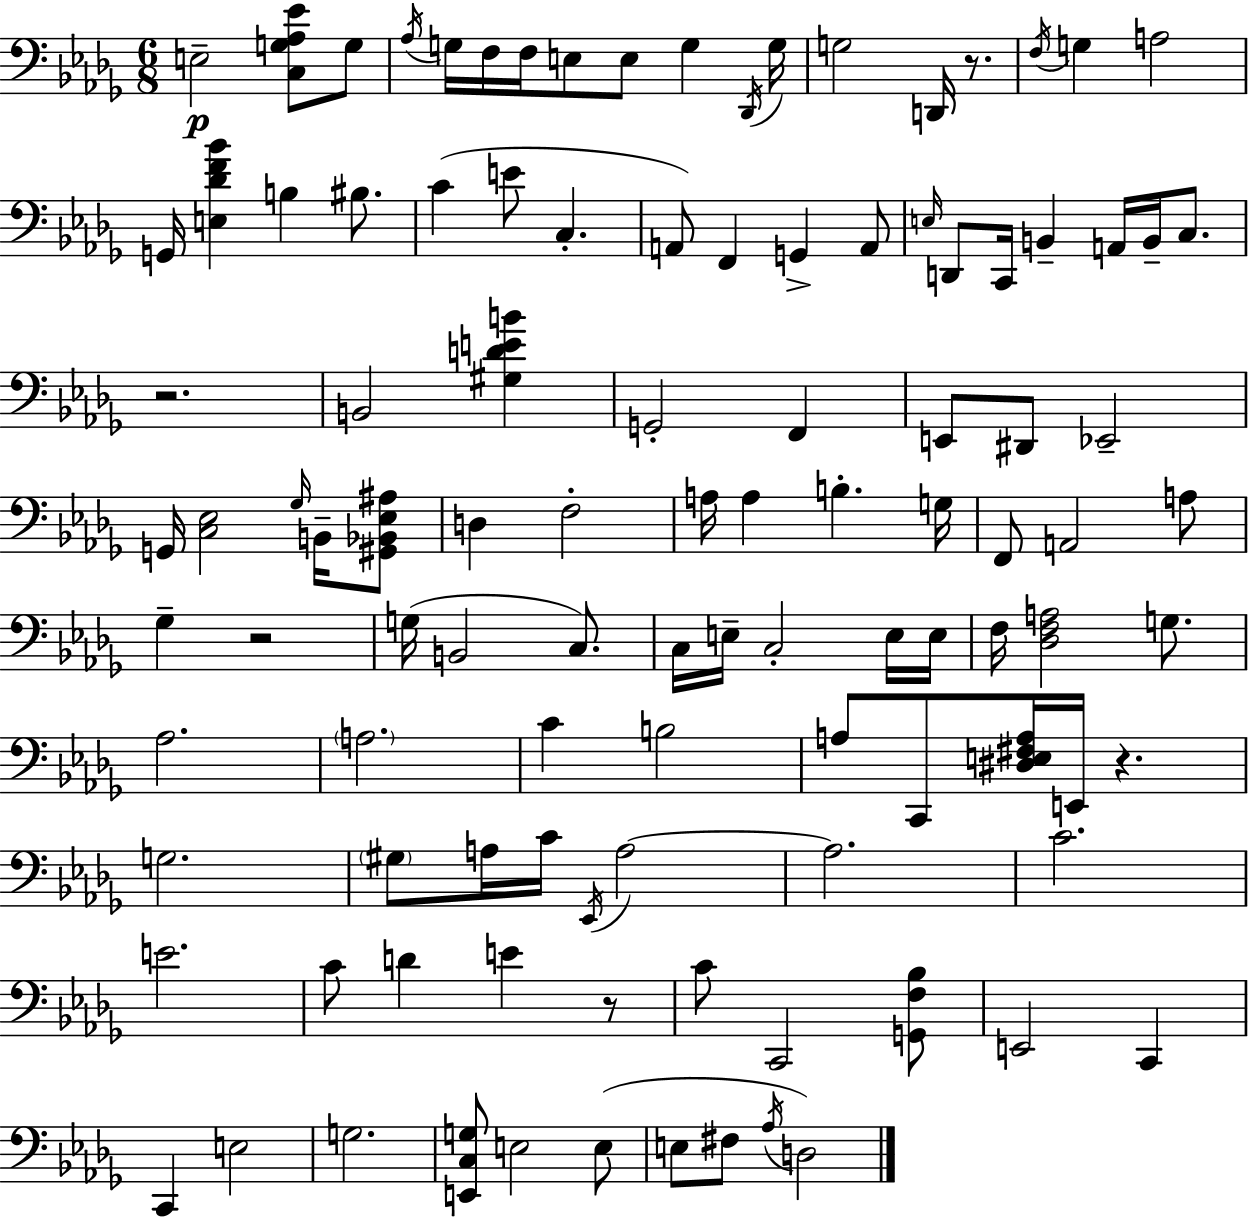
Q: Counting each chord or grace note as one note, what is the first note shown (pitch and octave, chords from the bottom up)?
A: E3